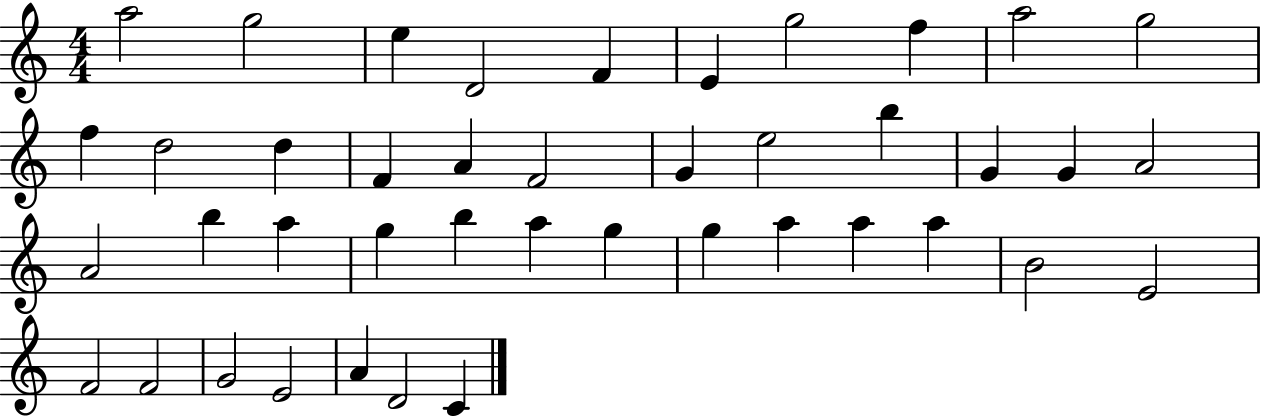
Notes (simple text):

A5/h G5/h E5/q D4/h F4/q E4/q G5/h F5/q A5/h G5/h F5/q D5/h D5/q F4/q A4/q F4/h G4/q E5/h B5/q G4/q G4/q A4/h A4/h B5/q A5/q G5/q B5/q A5/q G5/q G5/q A5/q A5/q A5/q B4/h E4/h F4/h F4/h G4/h E4/h A4/q D4/h C4/q